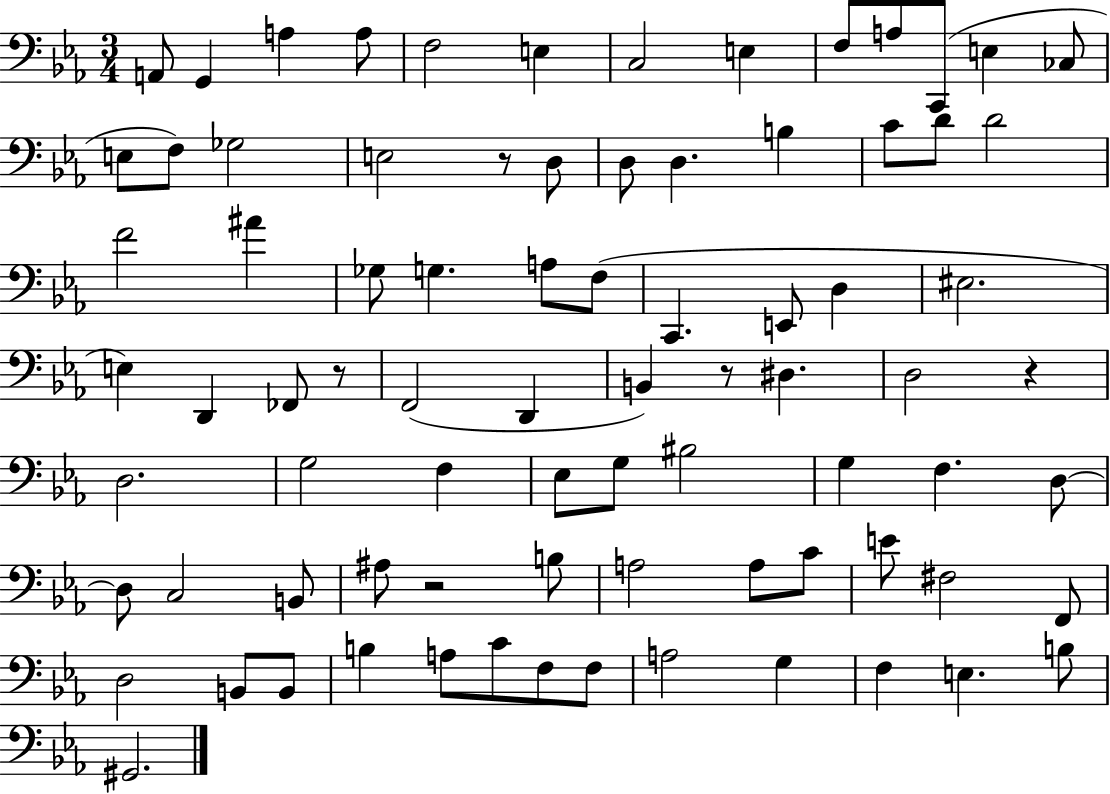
A2/e G2/q A3/q A3/e F3/h E3/q C3/h E3/q F3/e A3/e C2/e E3/q Cb3/e E3/e F3/e Gb3/h E3/h R/e D3/e D3/e D3/q. B3/q C4/e D4/e D4/h F4/h A#4/q Gb3/e G3/q. A3/e F3/e C2/q. E2/e D3/q E#3/h. E3/q D2/q Fb2/e R/e F2/h D2/q B2/q R/e D#3/q. D3/h R/q D3/h. G3/h F3/q Eb3/e G3/e B#3/h G3/q F3/q. D3/e D3/e C3/h B2/e A#3/e R/h B3/e A3/h A3/e C4/e E4/e F#3/h F2/e D3/h B2/e B2/e B3/q A3/e C4/e F3/e F3/e A3/h G3/q F3/q E3/q. B3/e G#2/h.